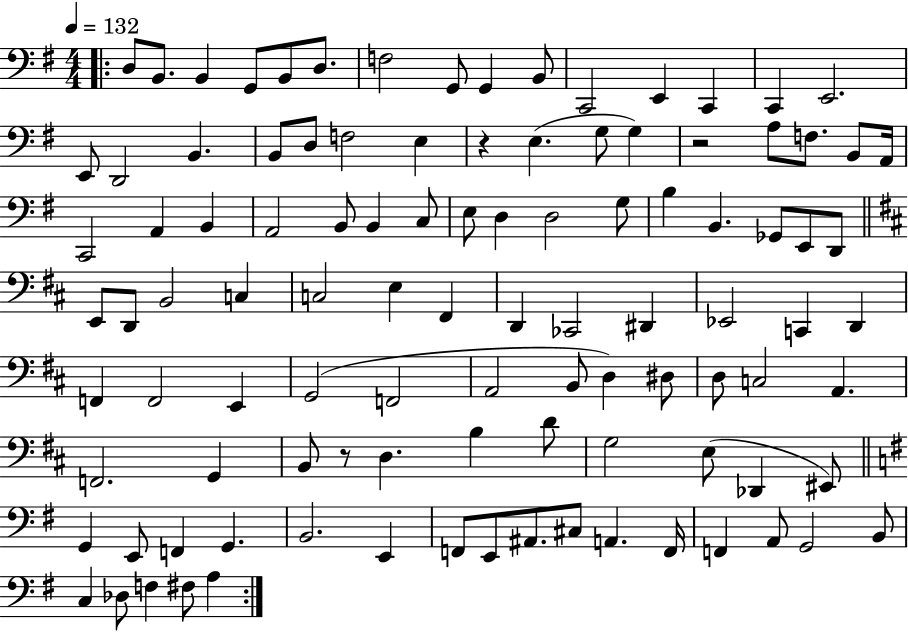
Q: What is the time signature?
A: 4/4